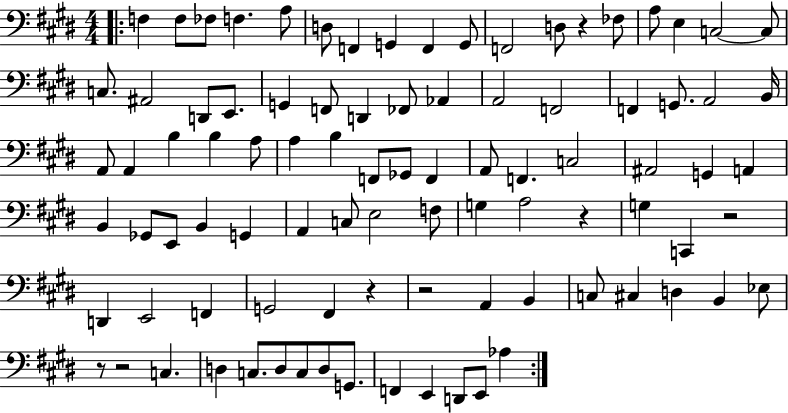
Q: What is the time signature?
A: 4/4